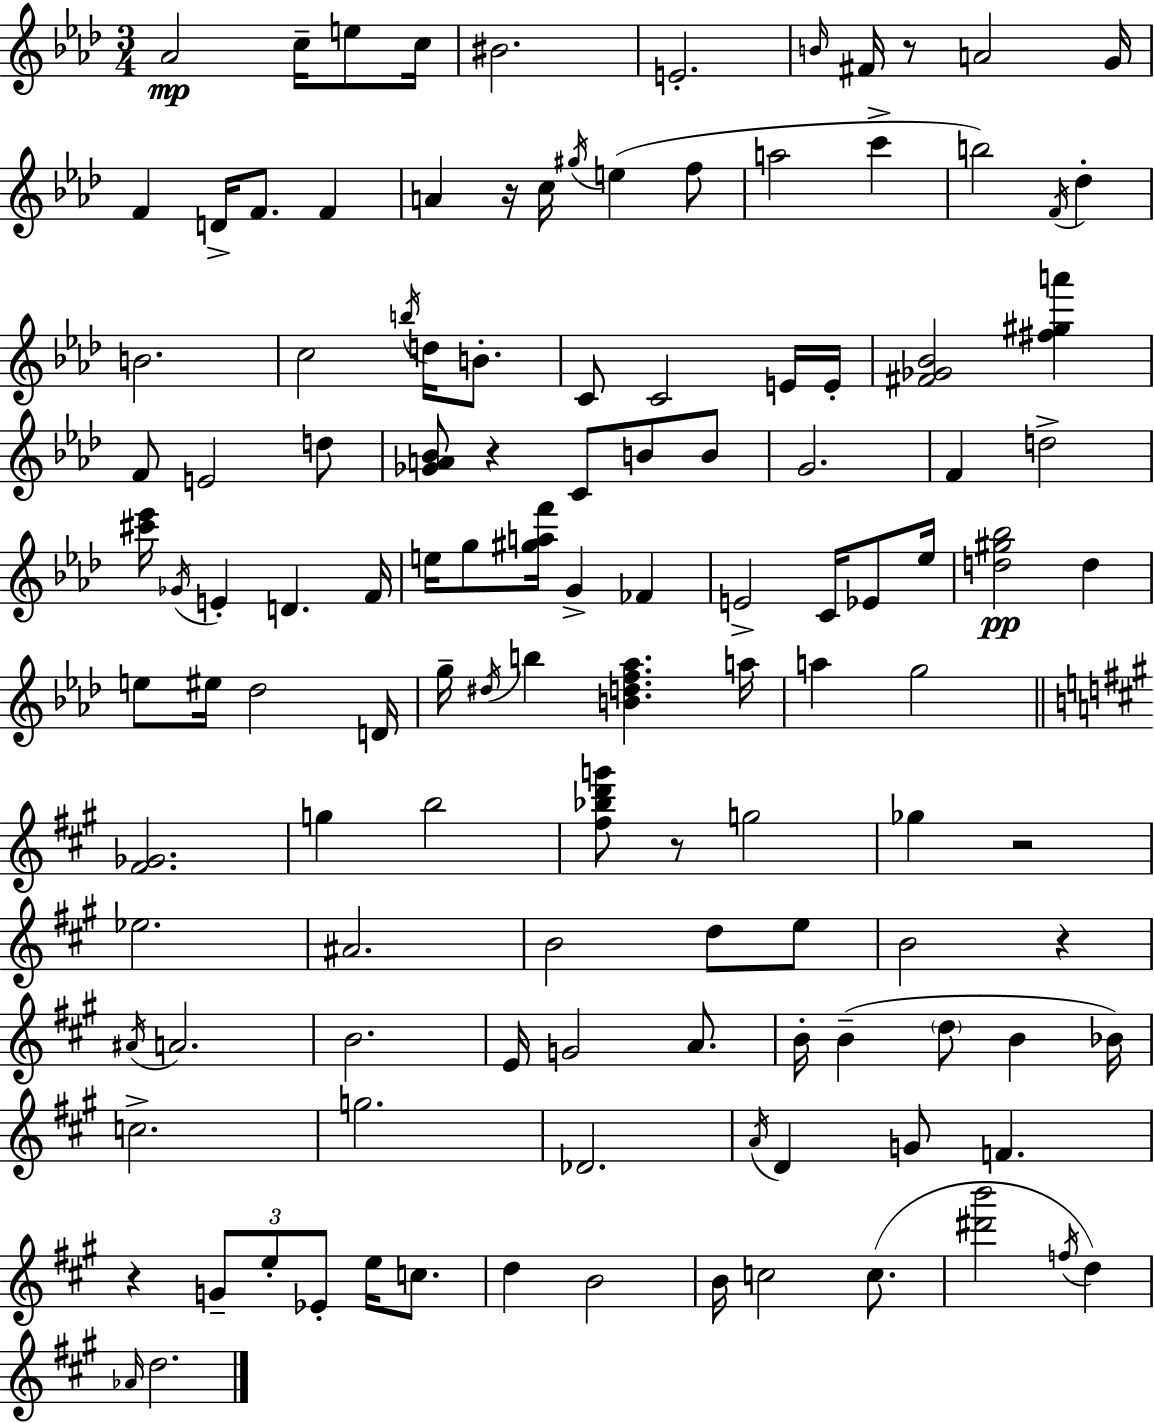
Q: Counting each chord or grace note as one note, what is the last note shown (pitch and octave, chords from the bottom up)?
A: D5